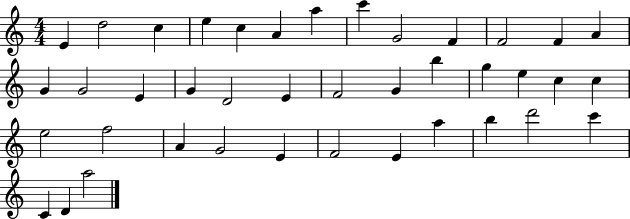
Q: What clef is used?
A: treble